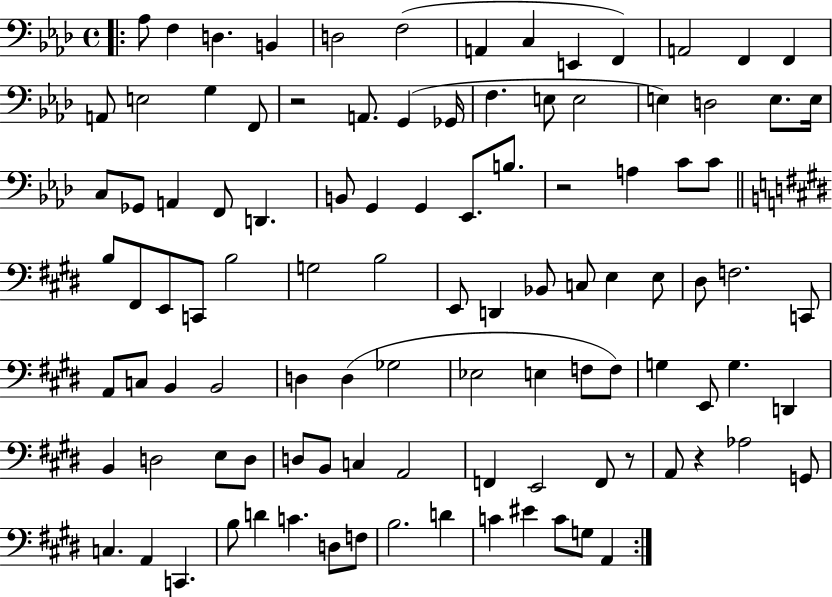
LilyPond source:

{
  \clef bass
  \time 4/4
  \defaultTimeSignature
  \key aes \major
  \repeat volta 2 { \bar ".|:" aes8 f4 d4. b,4 | d2 f2( | a,4 c4 e,4 f,4) | a,2 f,4 f,4 | \break a,8 e2 g4 f,8 | r2 a,8. g,4( ges,16 | f4. e8 e2 | e4) d2 e8. e16 | \break c8 ges,8 a,4 f,8 d,4. | b,8 g,4 g,4 ees,8. b8. | r2 a4 c'8 c'8 | \bar "||" \break \key e \major b8 fis,8 e,8 c,8 b2 | g2 b2 | e,8 d,4 bes,8 c8 e4 e8 | dis8 f2. c,8 | \break a,8 c8 b,4 b,2 | d4 d4( ges2 | ees2 e4 f8 f8) | g4 e,8 g4. d,4 | \break b,4 d2 e8 d8 | d8 b,8 c4 a,2 | f,4 e,2 f,8 r8 | a,8 r4 aes2 g,8 | \break c4. a,4 c,4. | b8 d'4 c'4. d8 f8 | b2. d'4 | c'4 eis'4 c'8 g8 a,4 | \break }
}